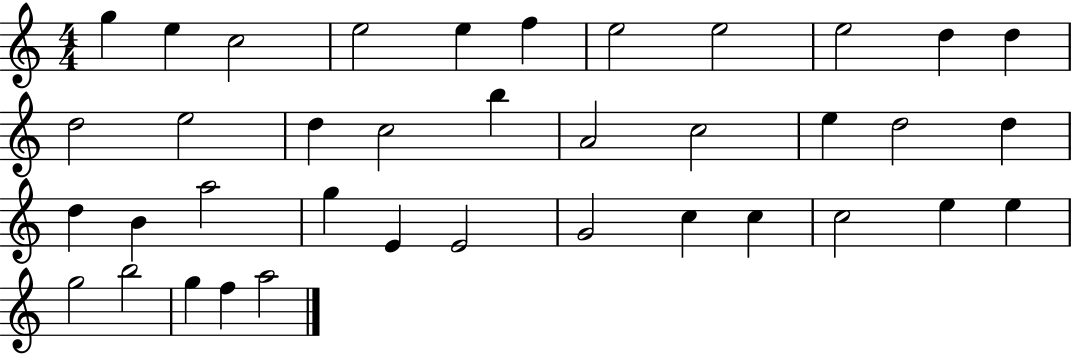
X:1
T:
M:4/4
L:1/8
K:C
g2 e2 c4 | e4 e2 f2 | e4 e4 | e4 d2 d2 |
d4 e4 | d2 c4 b2 | A4 c4 | e2 d4 d2 |
d2 B2 a4 | g2 E2 E4 | G4 c2 c2 | c4 e2 e2 |
g4 b4 | g2 f2 a4 |]